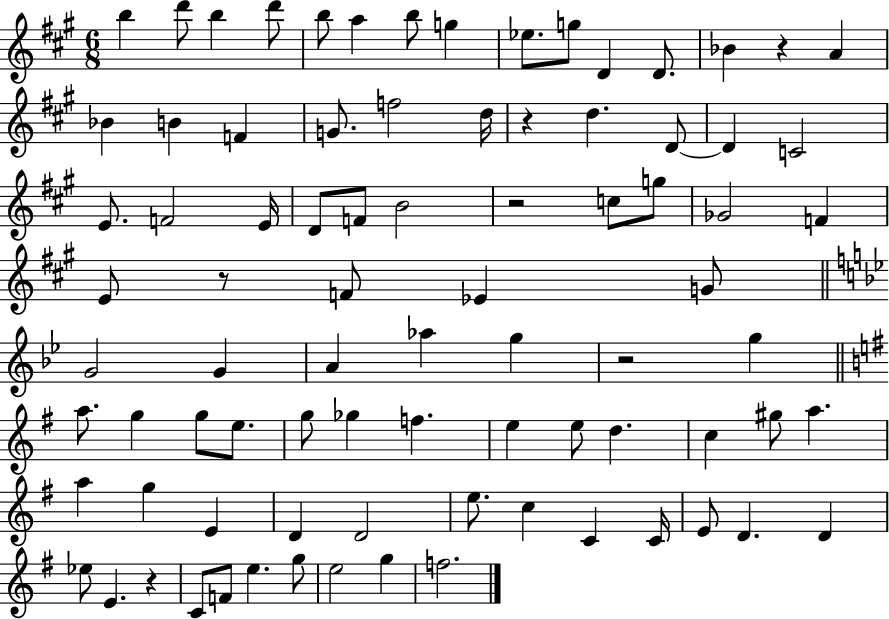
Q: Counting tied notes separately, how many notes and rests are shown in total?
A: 84